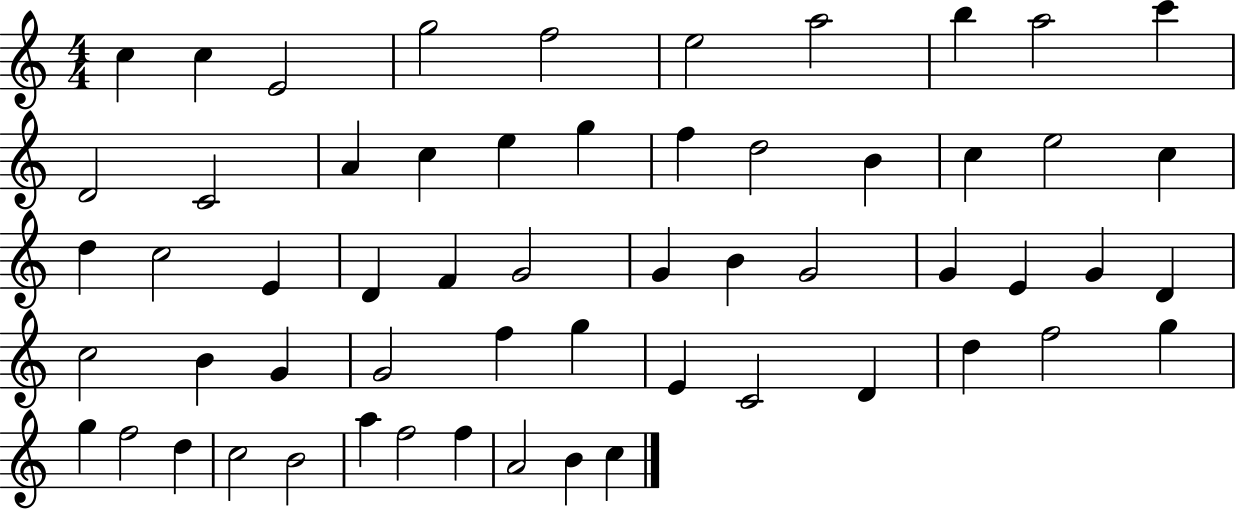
C5/q C5/q E4/h G5/h F5/h E5/h A5/h B5/q A5/h C6/q D4/h C4/h A4/q C5/q E5/q G5/q F5/q D5/h B4/q C5/q E5/h C5/q D5/q C5/h E4/q D4/q F4/q G4/h G4/q B4/q G4/h G4/q E4/q G4/q D4/q C5/h B4/q G4/q G4/h F5/q G5/q E4/q C4/h D4/q D5/q F5/h G5/q G5/q F5/h D5/q C5/h B4/h A5/q F5/h F5/q A4/h B4/q C5/q